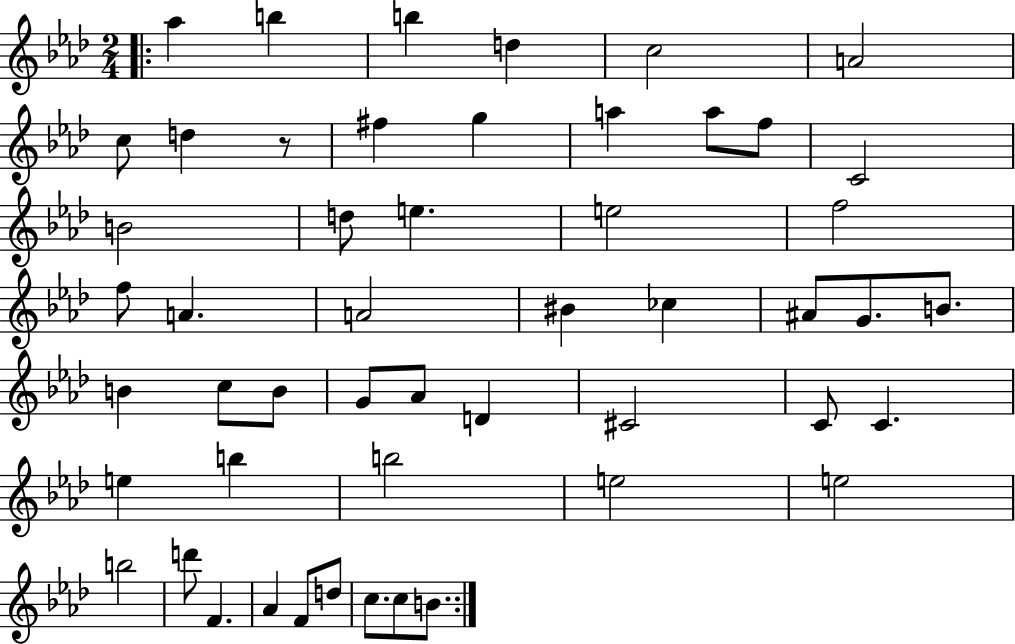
Ab5/q B5/q B5/q D5/q C5/h A4/h C5/e D5/q R/e F#5/q G5/q A5/q A5/e F5/e C4/h B4/h D5/e E5/q. E5/h F5/h F5/e A4/q. A4/h B#4/q Cb5/q A#4/e G4/e. B4/e. B4/q C5/e B4/e G4/e Ab4/e D4/q C#4/h C4/e C4/q. E5/q B5/q B5/h E5/h E5/h B5/h D6/e F4/q. Ab4/q F4/e D5/e C5/e. C5/e B4/e.